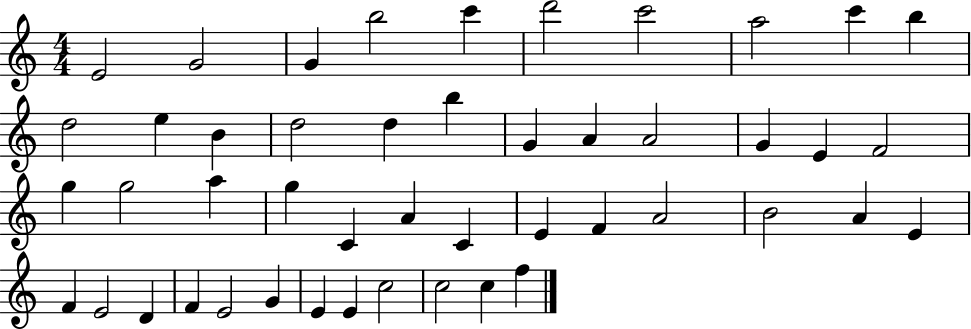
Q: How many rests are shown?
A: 0